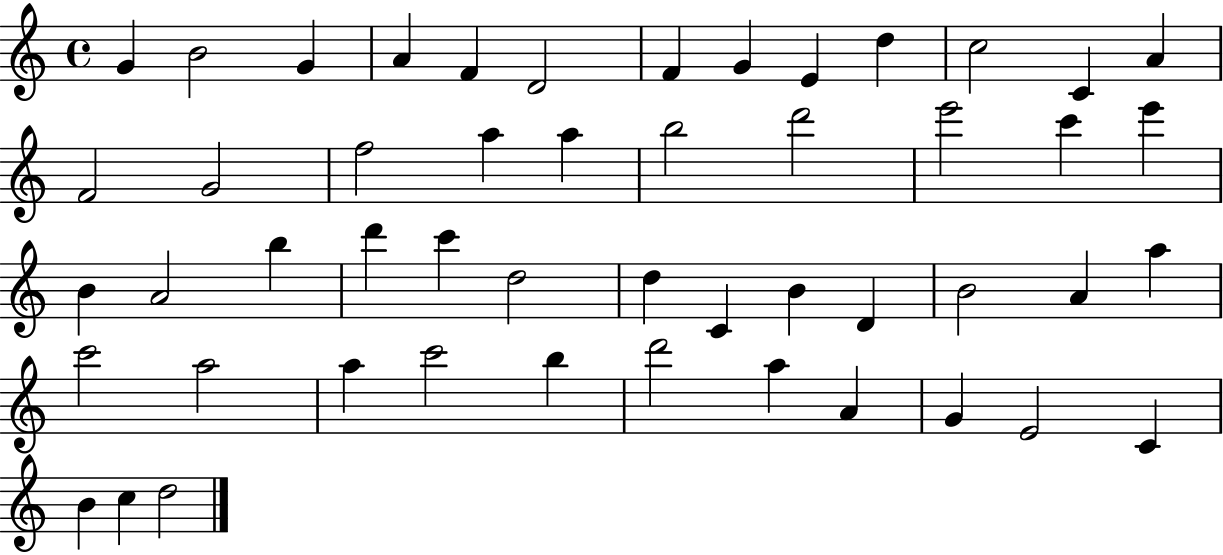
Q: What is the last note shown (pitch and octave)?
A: D5